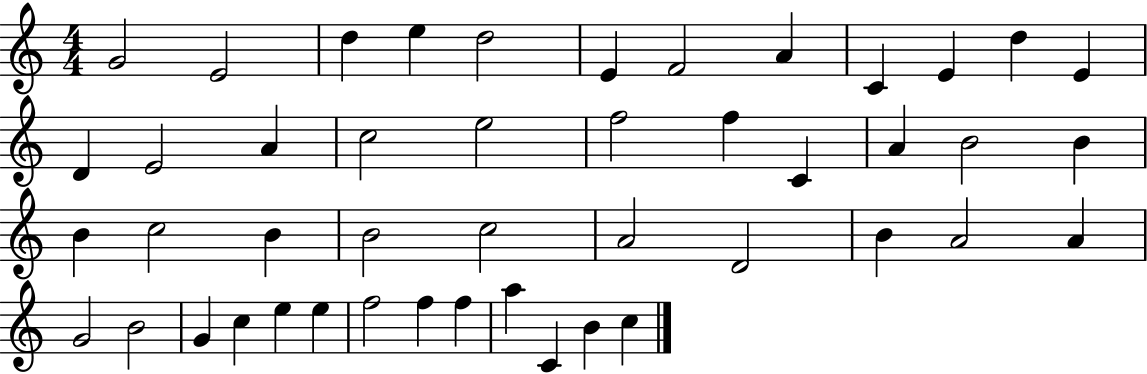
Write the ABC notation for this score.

X:1
T:
M:4/4
L:1/8
K:C
G4 E4 | d2 e2 d4 | E2 F4 A2 | C2 E2 d2 E2 |
D2 E4 A2 | c4 e4 | f4 f2 C2 | A2 B4 B2 |
B2 c4 B2 | B4 c4 | A4 D4 | B2 A4 A2 |
G4 B4 | G2 c2 e2 e2 | f4 f2 f2 | a2 C2 B2 c2 |]